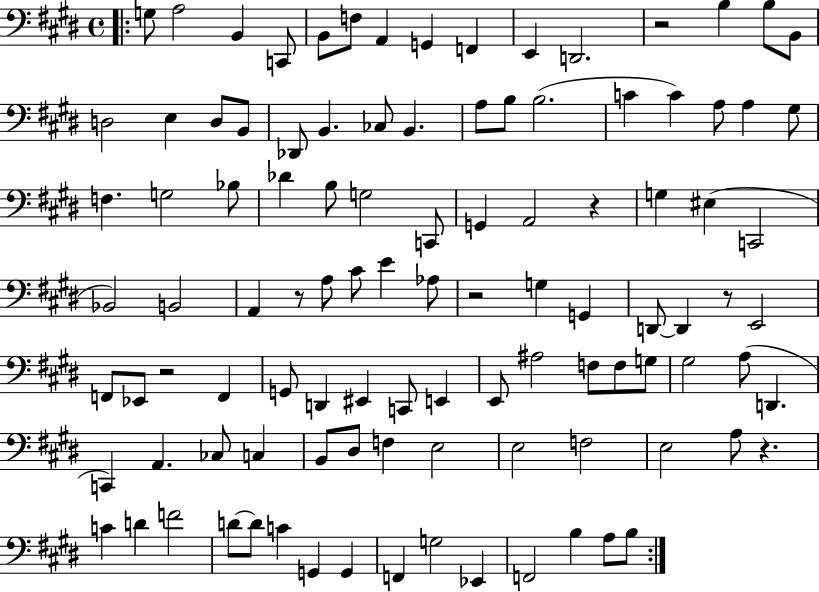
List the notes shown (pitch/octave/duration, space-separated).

G3/e A3/h B2/q C2/e B2/e F3/e A2/q G2/q F2/q E2/q D2/h. R/h B3/q B3/e B2/e D3/h E3/q D3/e B2/e Db2/e B2/q. Cb3/e B2/q. A3/e B3/e B3/h. C4/q C4/q A3/e A3/q G#3/e F3/q. G3/h Bb3/e Db4/q B3/e G3/h C2/e G2/q A2/h R/q G3/q E#3/q C2/h Bb2/h B2/h A2/q R/e A3/e C#4/e E4/q Ab3/e R/h G3/q G2/q D2/e D2/q R/e E2/h F2/e Eb2/e R/h F2/q G2/e D2/q E#2/q C2/e E2/q E2/e A#3/h F3/e F3/e G3/e G#3/h A3/e D2/q. C2/q A2/q. Cb3/e C3/q B2/e D#3/e F3/q E3/h E3/h F3/h E3/h A3/e R/q. C4/q D4/q F4/h D4/e D4/e C4/q G2/q G2/q F2/q G3/h Eb2/q F2/h B3/q A3/e B3/e